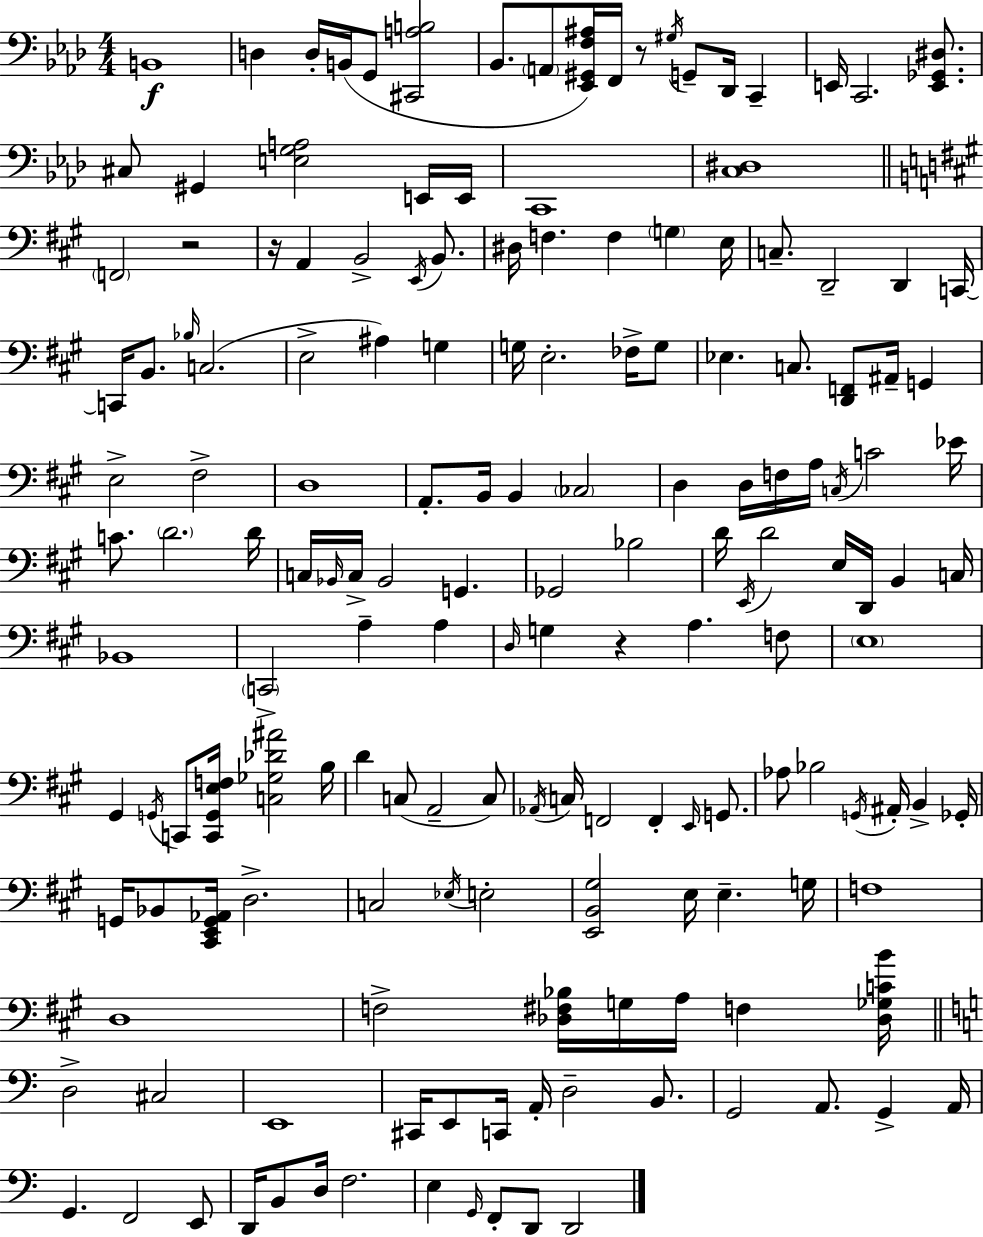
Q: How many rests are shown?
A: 4